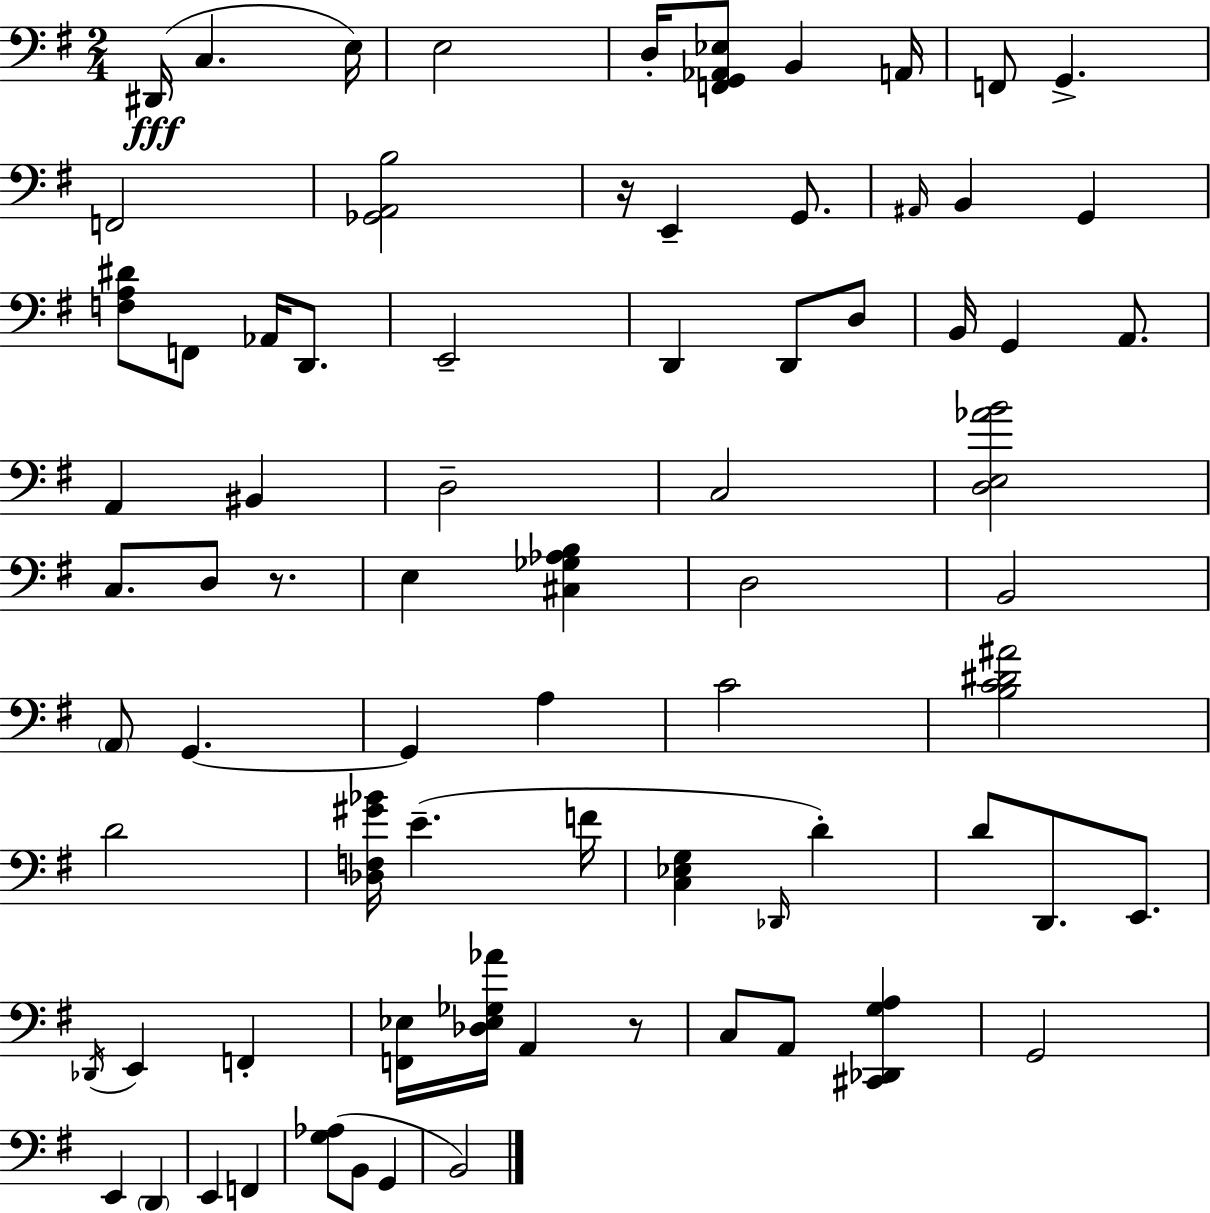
{
  \clef bass
  \numericTimeSignature
  \time 2/4
  \key g \major
  dis,16(\fff c4. e16) | e2 | d16-. <f, g, aes, ees>8 b,4 a,16 | f,8 g,4.-> | \break f,2 | <ges, a, b>2 | r16 e,4-- g,8. | \grace { ais,16 } b,4 g,4 | \break <f a dis'>8 f,8 aes,16 d,8. | e,2-- | d,4 d,8 d8 | b,16 g,4 a,8. | \break a,4 bis,4 | d2-- | c2 | <d e aes' b'>2 | \break c8. d8 r8. | e4 <cis ges aes b>4 | d2 | b,2 | \break \parenthesize a,8 g,4.~ | g,4 a4 | c'2 | <b c' dis' ais'>2 | \break d'2 | <des f gis' bes'>16 e'4.--( f'16 | <c ees g>4 \grace { des,16 } d'4-.) | d'8 d,8. e,8. | \break \acciaccatura { des,16 } e,4 f,4-. | <f, ees>16 <des ees ges aes'>16 a,4 r8 | c8 a,8 <cis, des, g a>4 | g,2 | \break e,4 \parenthesize d,4 | e,4 f,4 | <g aes>8( b,8 g,4 | b,2) | \break \bar "|."
}